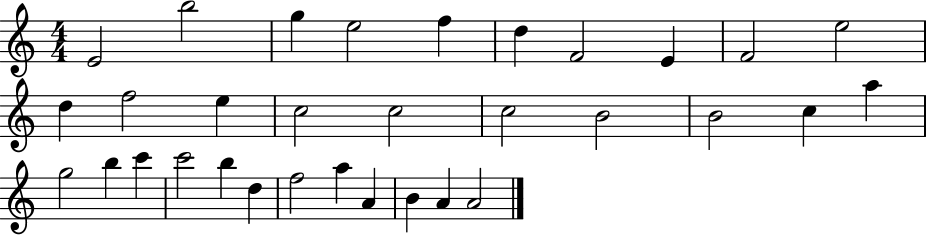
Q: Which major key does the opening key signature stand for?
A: C major